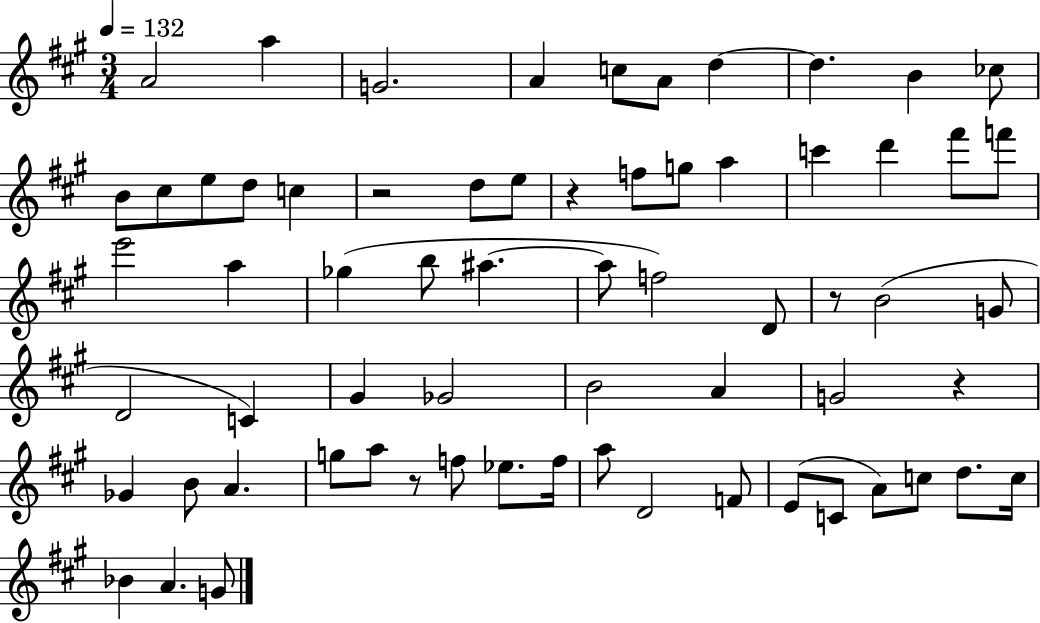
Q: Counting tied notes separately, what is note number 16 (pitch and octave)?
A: D5